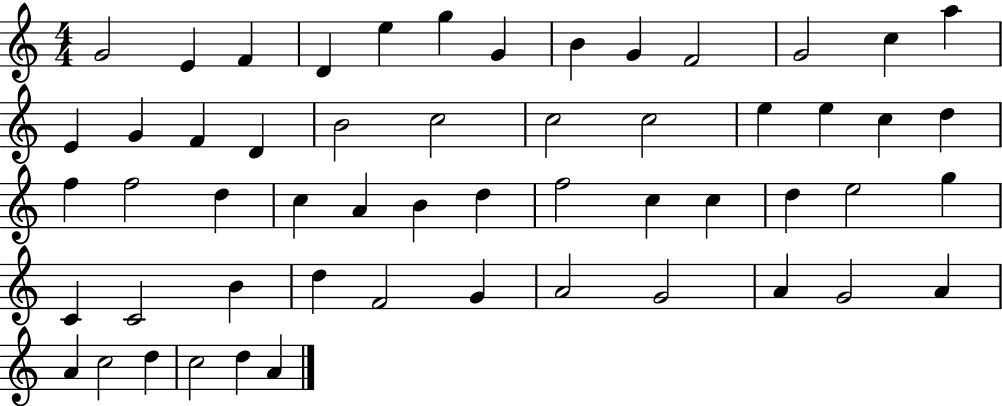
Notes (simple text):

G4/h E4/q F4/q D4/q E5/q G5/q G4/q B4/q G4/q F4/h G4/h C5/q A5/q E4/q G4/q F4/q D4/q B4/h C5/h C5/h C5/h E5/q E5/q C5/q D5/q F5/q F5/h D5/q C5/q A4/q B4/q D5/q F5/h C5/q C5/q D5/q E5/h G5/q C4/q C4/h B4/q D5/q F4/h G4/q A4/h G4/h A4/q G4/h A4/q A4/q C5/h D5/q C5/h D5/q A4/q